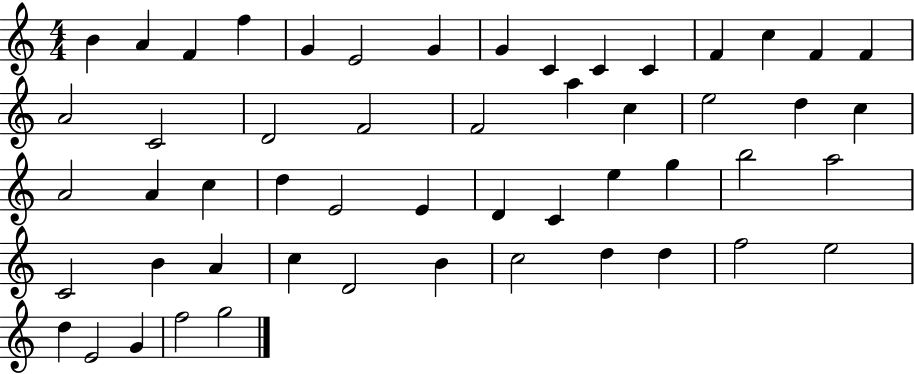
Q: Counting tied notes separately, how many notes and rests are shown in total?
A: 53